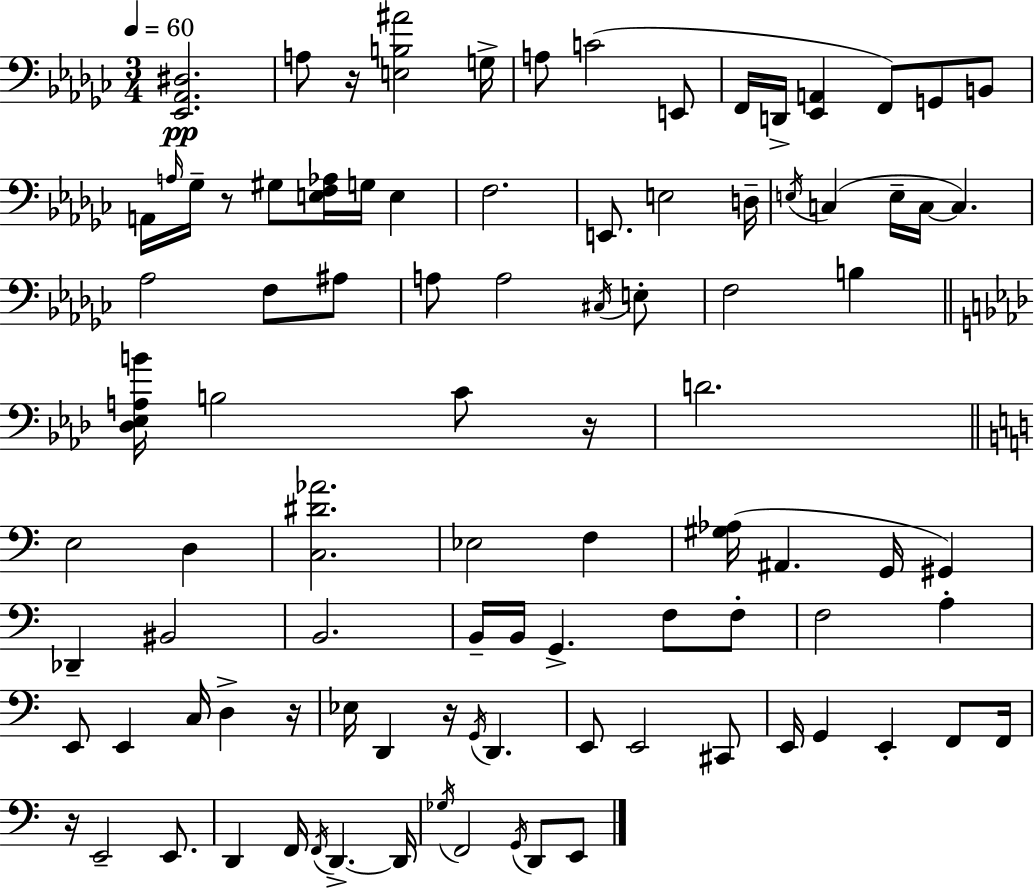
[Eb2,Ab2,D#3]/h. A3/e R/s [E3,B3,A#4]/h G3/s A3/e C4/h E2/e F2/s D2/s [Eb2,A2]/q F2/e G2/e B2/e A2/s {A3/s} Gb3/s R/e G#3/e [E3,F3,Ab3]/s G3/s E3/q F3/h. E2/e. E3/h D3/s {E3/s} C3/q E3/s C3/s C3/q. Ab3/h F3/e A#3/e A3/e A3/h {C#3/s} E3/e F3/h B3/q [Db3,Eb3,A3,B4]/s B3/h C4/e R/s D4/h. E3/h D3/q [C3,D#4,Ab4]/h. Eb3/h F3/q [G#3,Ab3]/s A#2/q. G2/s G#2/q Db2/q B#2/h B2/h. B2/s B2/s G2/q. F3/e F3/e F3/h A3/q E2/e E2/q C3/s D3/q R/s Eb3/s D2/q R/s {G2/s} D2/q. E2/e E2/h C#2/e E2/s G2/q E2/q F2/e F2/s R/s E2/h E2/e. D2/q F2/s {F2/s} D2/q. D2/s {Gb3/s} F2/h {G2/s} D2/e E2/e